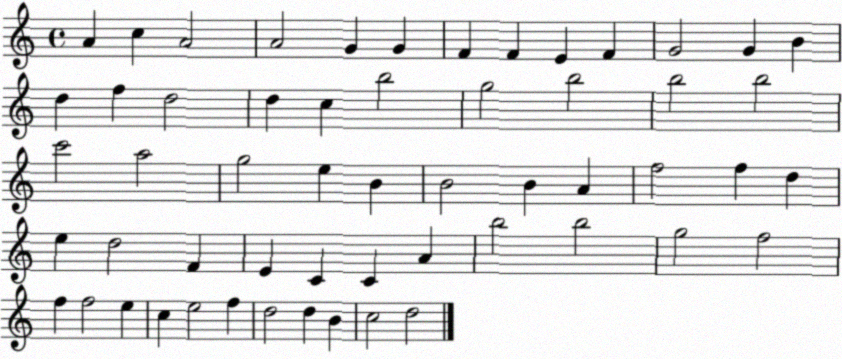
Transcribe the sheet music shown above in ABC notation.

X:1
T:
M:C
L:1/8
K:C
A2 c2 A4 | A4 G2 G2 | F2 F2 E2 F2 | G4 G2 B2 |
d2 f2 d4 | d2 c2 b4 | g4 b4 | b4 b4 |
c'4 a4 | g4 e2 B2 | B4 B2 A2 | f4 f2 d2 |
e2 d4 F2 | E2 C2 C2 A2 | b4 b4 | g4 f4 |
f2 f4 e2 | c2 e4 f2 | d4 d2 B2 | c4 d4 |]